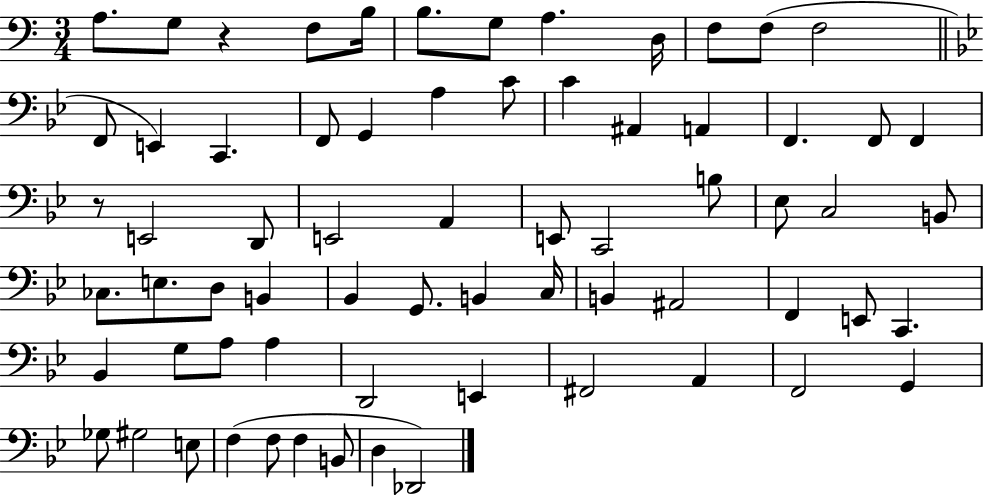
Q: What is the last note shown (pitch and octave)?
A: Db2